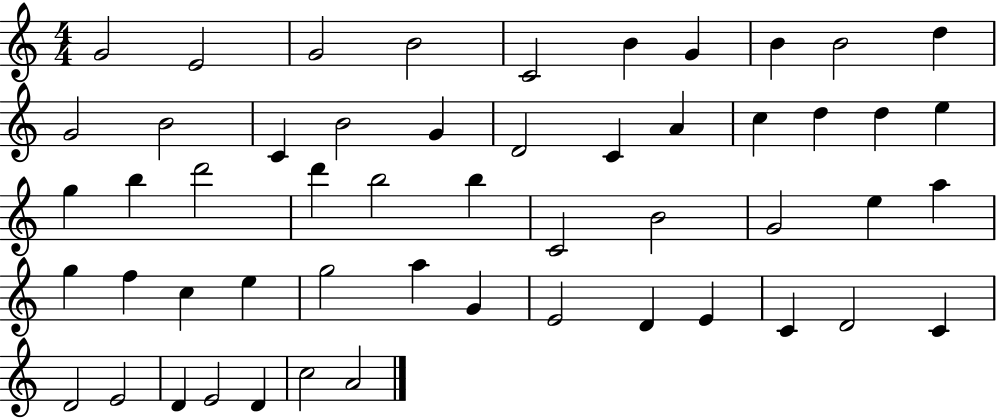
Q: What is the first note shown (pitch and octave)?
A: G4